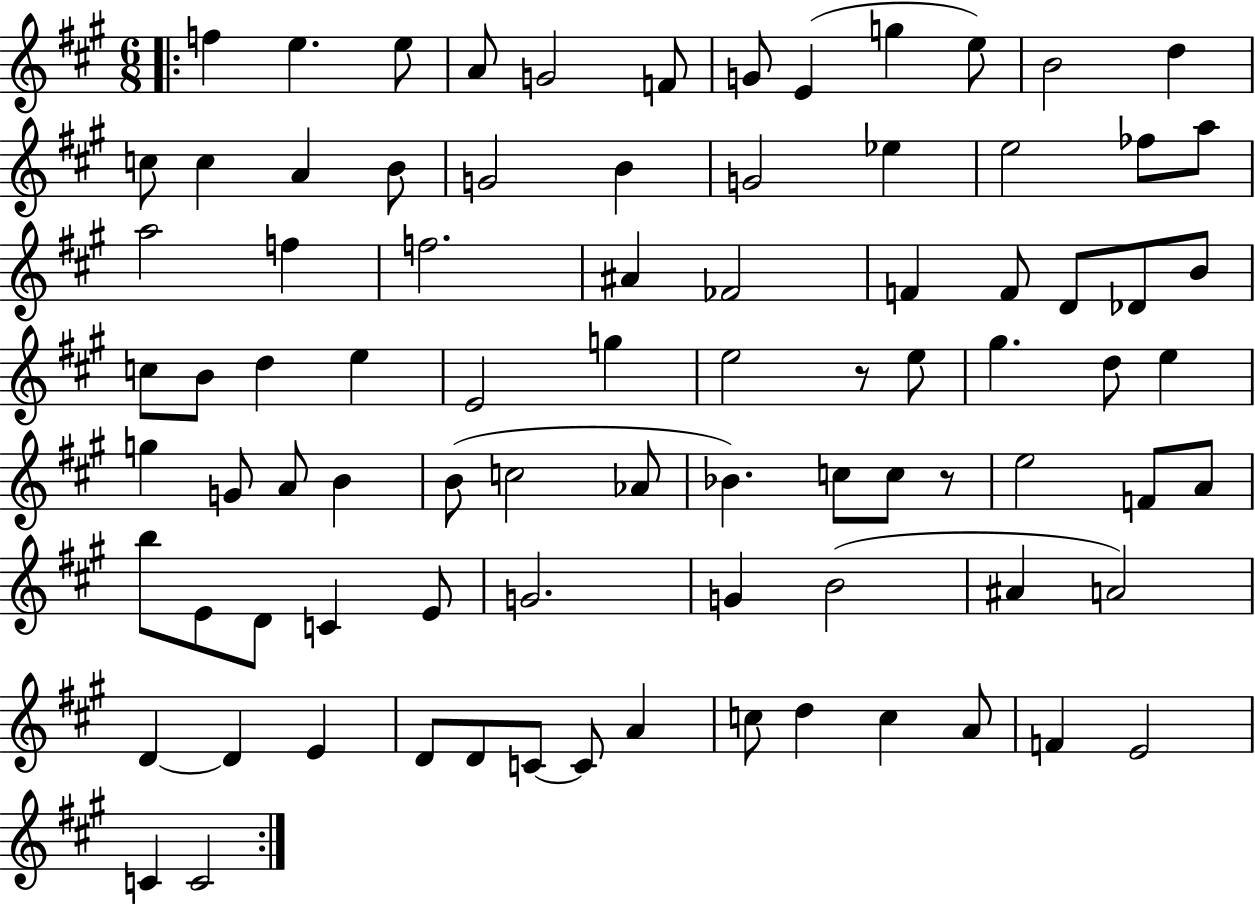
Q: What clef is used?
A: treble